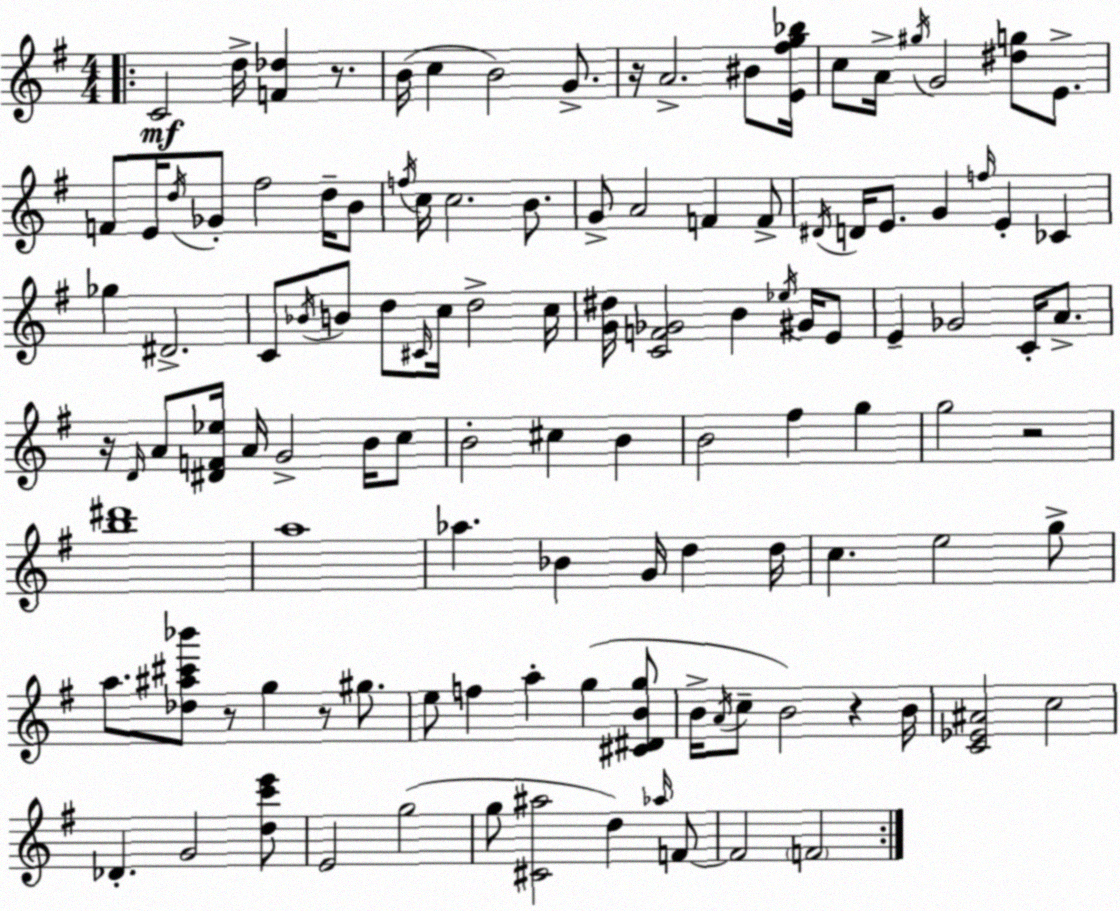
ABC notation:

X:1
T:
M:4/4
L:1/8
K:G
|: !mf!C4 !accent!d/2 [=F_d]2 z3/2 | (B/2 c2 B4) !accent!G3/2 | z/2 !accent!A6 ^B [Efg_b]/2 | c !accent!A/2 {/^g/2} =G4 [^d=g] !accent!E3/2 |
=F E/2 {/d/2} ._G ^f4 !tenuto!d/2 B | {/=f/2} c/2 c6 B3/2 | !accent!G A4 =F2 !accent!=F | {/^D/2} =D/2 E3/2 G2 {=f/2} .E2 _C2 |
_g2 !accent!^D6 | C {/_B/2} =B d {^C/2} =c/2 !accent!d4 =c/2 | [G^d]/2 [C=F_G]4 B2 {/_e/2} ^G/2 =E | !tenuto!E2 _G4 .C/2 !accent!A3/2 |
z/2 {D/2} A [^D=F_e]/2 A/2 !accent!G4 B/2 c | .B4 ^c2 B2 | B4 f2 g2 | g4 z4 |
[b^d']8 | a8 | _a3 _B2 G/2 d2 d/2 | c3 e4 !accent!g |
a3/2 [_d^a^c'_b'] z g2 z ^g3/2 | e =f2 .a2 (g2 [^C^DBg] | !accent!B/2 {/A/2} !tenuto!c B4) z2 B/2 | [C_E^A]4 c4 |
._D3 G4 [=dc'e'] | E4 (g4 | g [^C^a]4 d2) {_a/2} =F- | =F4 =F4 :|